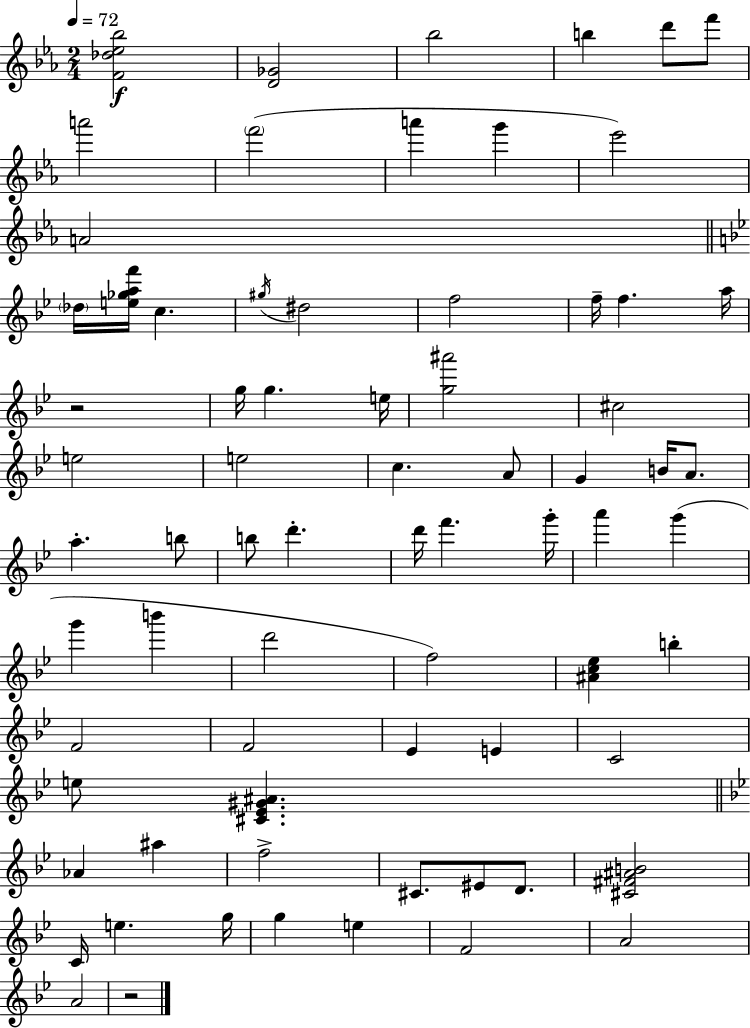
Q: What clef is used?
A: treble